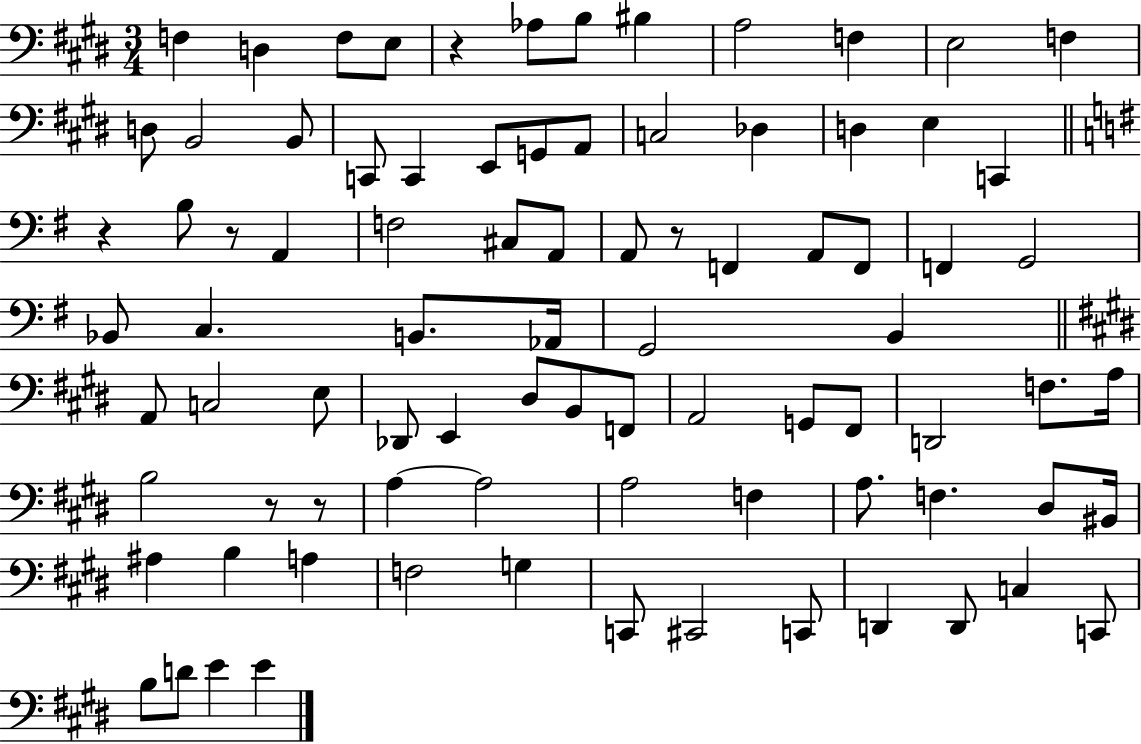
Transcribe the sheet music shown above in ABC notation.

X:1
T:
M:3/4
L:1/8
K:E clef=bass
=F,2 =D,2 =F, E, | z2 _A, B, ^B,2 | A,4 =F,2 | E,4 =F,2 |
=D, B,,4 B,, | =C,, =C,,2 E,, =G,, A,, | =C,4 _D,2 | =D,2 E,2 =C,,2 ||
K:G clef=bass
z2 B, z A,,2 | =F,4 ^C, A,, | A,, z =F,,2 A,, =F,, | =F,,2 G,,4 |
_B,, C,3 =B,,3/2 _A,,/2 | G,,4 B,,2 ||
K:E clef=bass
A,, =C,4 E, | _D,, E,,2 ^D, B,, =F,, | A,,4 =G,, F,, | =D,,4 =F,3/2 A,/2 |
B,4 z z | A,2- A,4 | A,4 =F,2 | A,3/2 =F,3 D, ^B,,/2 |
^A,2 B,2 =A,2 | =F,4 =G,2 | =C,, ^C,,4 =C,, | =D,,2 =D,, =C,2 =C,, |
B, =D E2 E2 |]